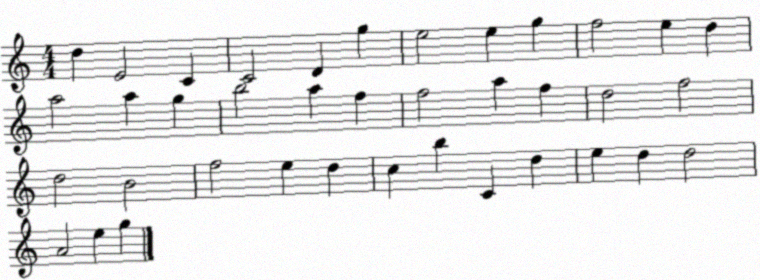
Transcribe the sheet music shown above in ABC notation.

X:1
T:
M:4/4
L:1/8
K:C
d2 E4 C2 | C4 D2 g2 | e4 e2 g2 | f4 e2 d2 |
a4 a2 g2 | b4 a2 f2 | f4 a2 f2 | d4 f4 |
d4 B4 | f4 e2 d2 | c2 b2 C2 d2 | e2 d2 d4 |
A4 e2 g2 |]